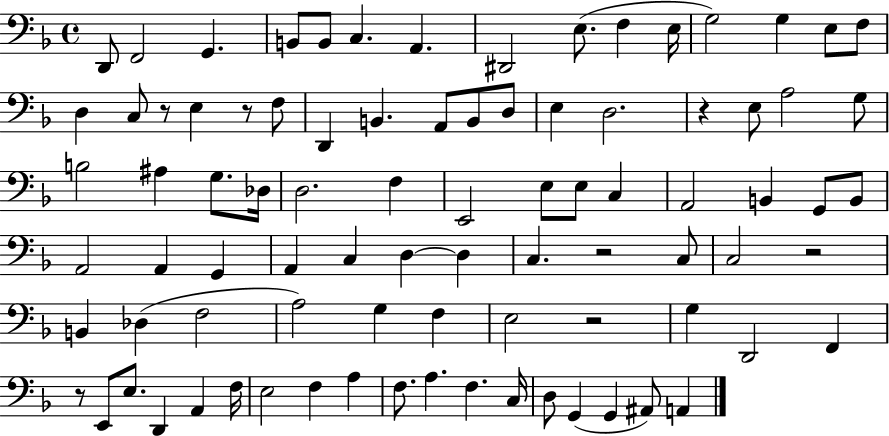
D2/e F2/h G2/q. B2/e B2/e C3/q. A2/q. D#2/h E3/e. F3/q E3/s G3/h G3/q E3/e F3/e D3/q C3/e R/e E3/q R/e F3/e D2/q B2/q. A2/e B2/e D3/e E3/q D3/h. R/q E3/e A3/h G3/e B3/h A#3/q G3/e. Db3/s D3/h. F3/q E2/h E3/e E3/e C3/q A2/h B2/q G2/e B2/e A2/h A2/q G2/q A2/q C3/q D3/q D3/q C3/q. R/h C3/e C3/h R/h B2/q Db3/q F3/h A3/h G3/q F3/q E3/h R/h G3/q D2/h F2/q R/e E2/e E3/e. D2/q A2/q F3/s E3/h F3/q A3/q F3/e. A3/q. F3/q. C3/s D3/e G2/q G2/q A#2/e A2/q